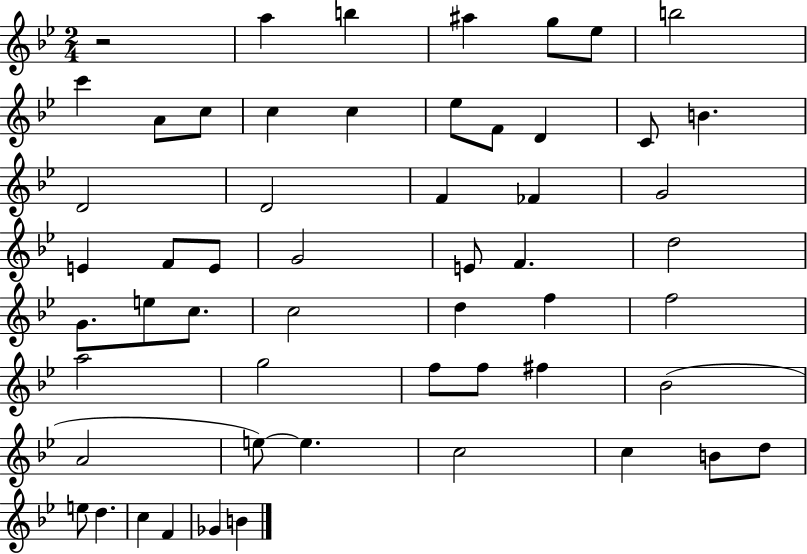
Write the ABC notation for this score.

X:1
T:
M:2/4
L:1/8
K:Bb
z4 | a2 =b2 | ^a2 g e | =b4 |
c'2 A c | c2 c2 | e F D2 | C =B3 |
D4 | D4 | F2 _F2 | G4 |
=E2 F =E | G4 | =E F3 | d4 |
G3/2 =e c3/2 | c4 | d2 f2 | f4 |
a4 | g4 | f f ^f2 | (B4 |
A4 | =e-) =e3 | c4 | c2 =B d |
=e d3 | c2 F2 | _G2 =B2 |]